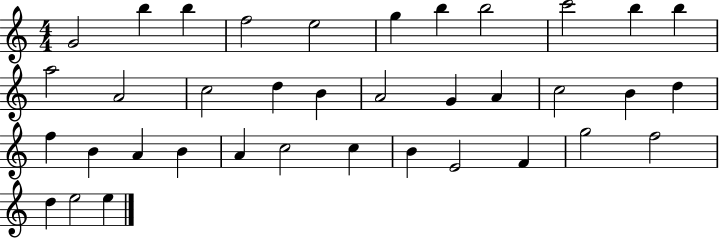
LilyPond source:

{
  \clef treble
  \numericTimeSignature
  \time 4/4
  \key c \major
  g'2 b''4 b''4 | f''2 e''2 | g''4 b''4 b''2 | c'''2 b''4 b''4 | \break a''2 a'2 | c''2 d''4 b'4 | a'2 g'4 a'4 | c''2 b'4 d''4 | \break f''4 b'4 a'4 b'4 | a'4 c''2 c''4 | b'4 e'2 f'4 | g''2 f''2 | \break d''4 e''2 e''4 | \bar "|."
}